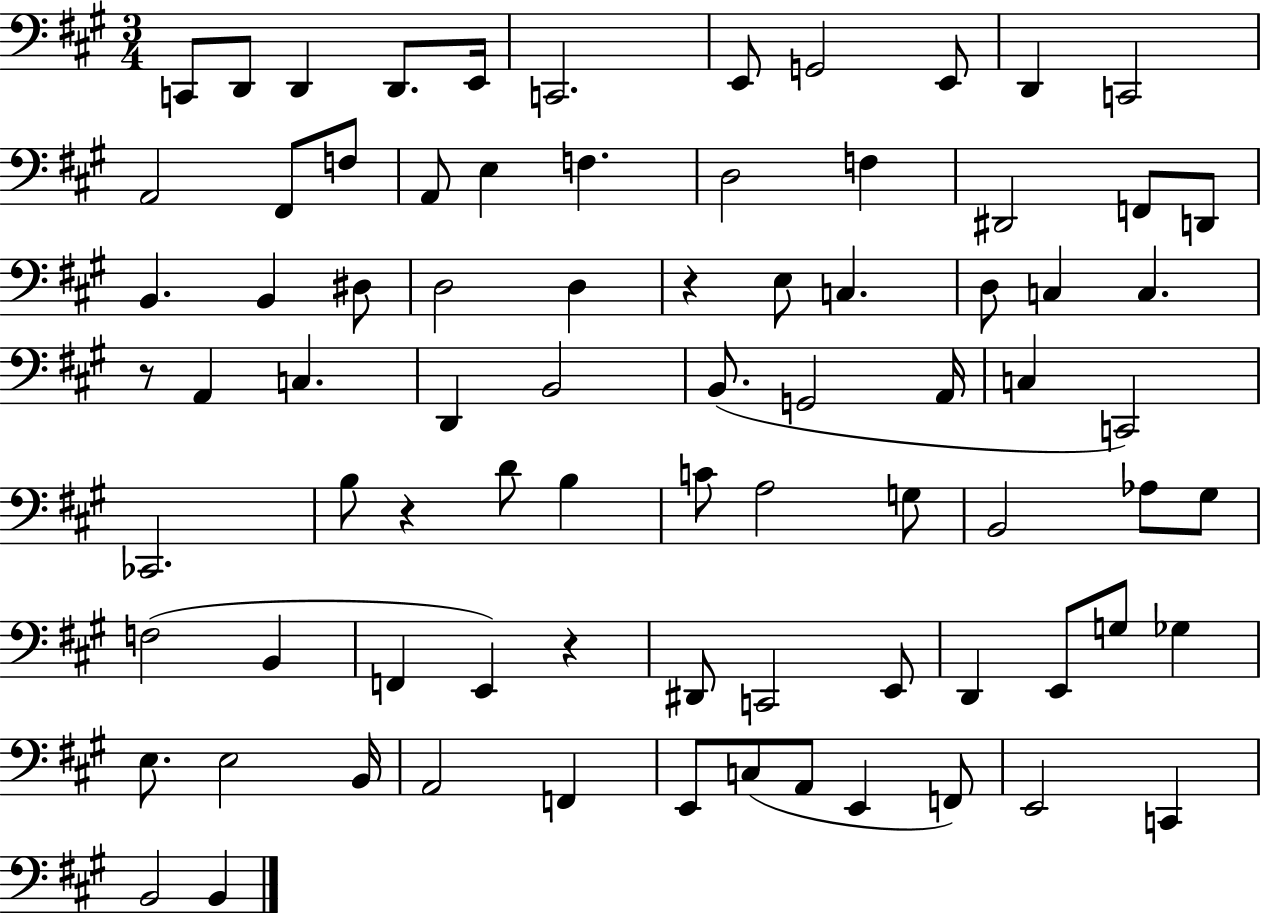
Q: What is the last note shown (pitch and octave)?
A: B2